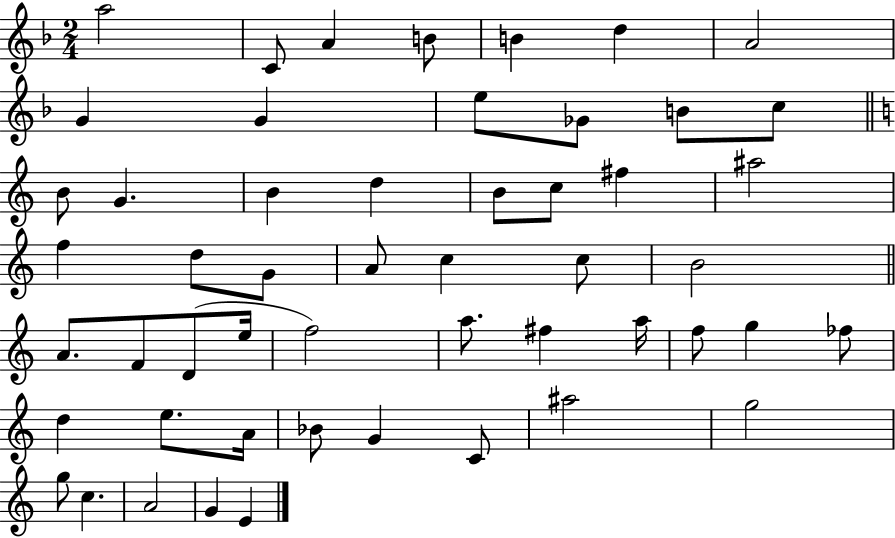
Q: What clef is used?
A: treble